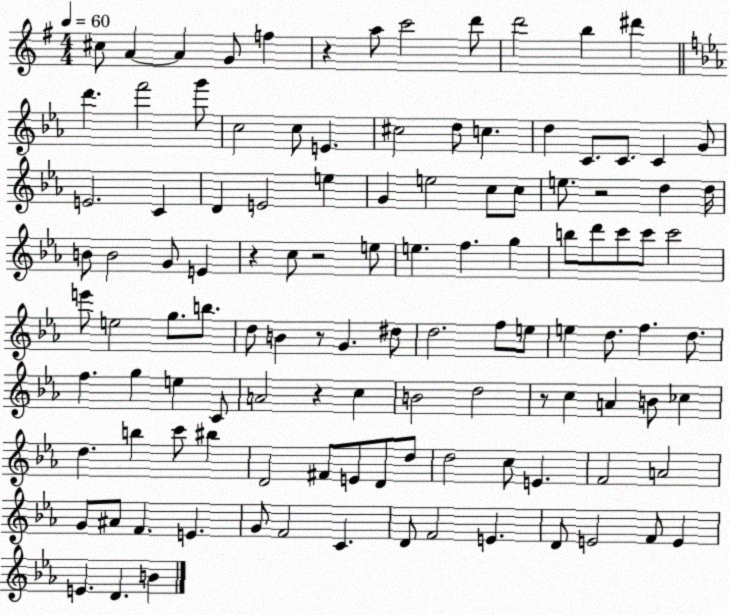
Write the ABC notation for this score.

X:1
T:
M:4/4
L:1/8
Q:1/4=60
K:G
^c A2- A2 G =f2 | z2 a c'4 d' | d'4 b2 ^d'2 ||
K:Eb
d'3 f'4 g' | c4 c =E3 | ^c4 d =c3 | d2 C3/2 C3/2 C2 G |
=E6 C2 | D2 =E4 =e2 | G2 =e4 c c | =e3/2 z4 d2 d/2 |
=B =B4 G =E2 | z2 c z4 =e | =e3 f3 g2 | =b d' c' c' c'4 |
=e' =e4 g3/2 =b3/2 | d =B2 z G3 ^d | d6 f =e | =e2 d3/2 f3 d3/2 |
f3 g2 =e2 C | =A4 z2 c2 | =B4 d4 | z c2 =A2 =B _c2 |
d3 =b2 c' ^b2 | D4 ^F =E D d | d4 c =E3 | F4 =A4 |
G ^A F3 =E3 | G F4 C3 | D F4 =E3 | D =E4 F =E2 |
=E3 D3 =B2 |]